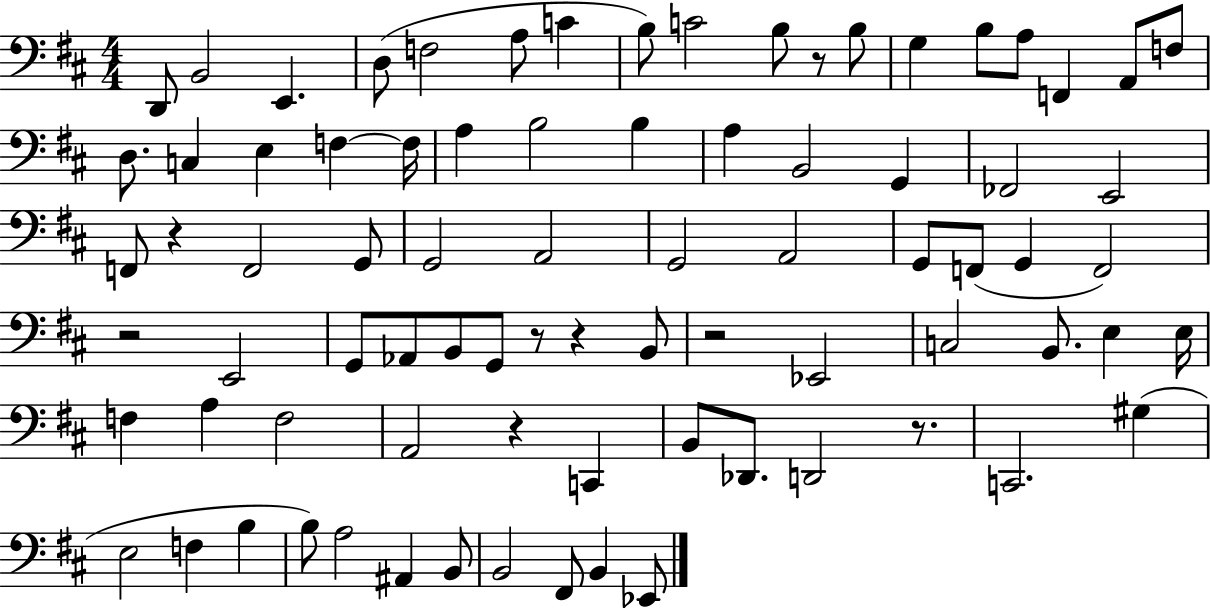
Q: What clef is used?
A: bass